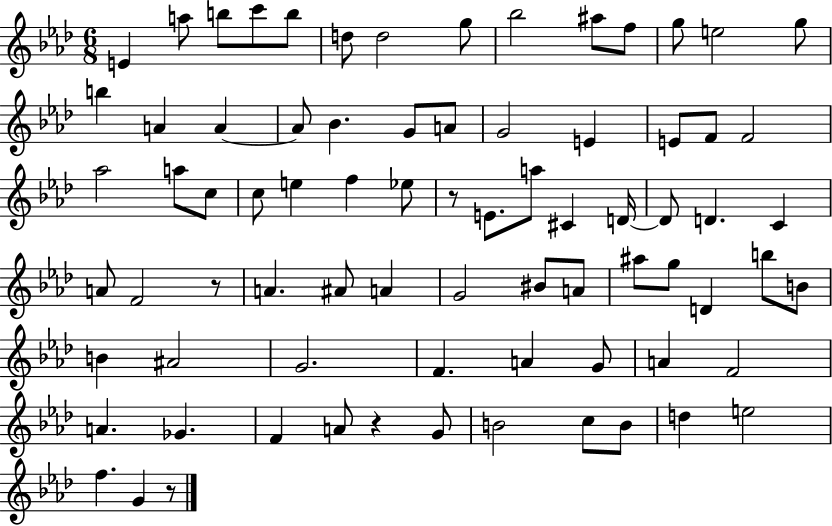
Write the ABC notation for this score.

X:1
T:
M:6/8
L:1/8
K:Ab
=E2 =a =b c' =b | =d =d4 g | b4 ^a f | g =e4 g |
=b2 =A2 =A2- | =A B3 G =A | G4 =E2 | =E F F4 |
a4 =a c | c =e2 f2 _e | z =E3/2 =a ^C2 =D/2- | =D =D3 C2 |
=A F4 z | =A3 ^A =A2 | G4 ^B =A | ^a g =D2 =b =B |
=B2 ^A4 | G6 | F3 =A2 G | =A2 F4 |
=A3 _G3 | F2 =A z2 G | =B4 c =B | =d2 =e4 |
f3 G2 z |]